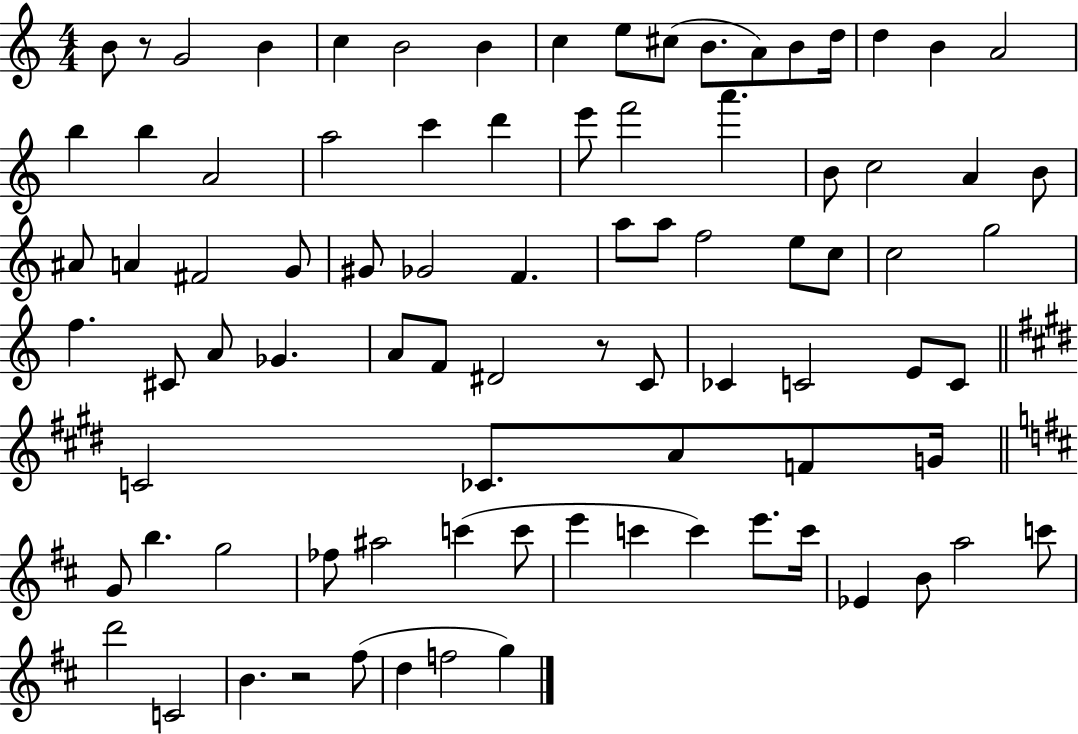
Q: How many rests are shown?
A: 3